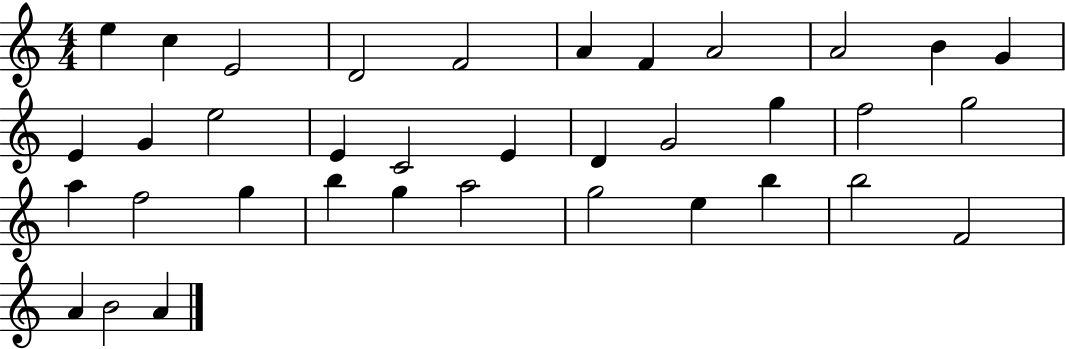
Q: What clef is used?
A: treble